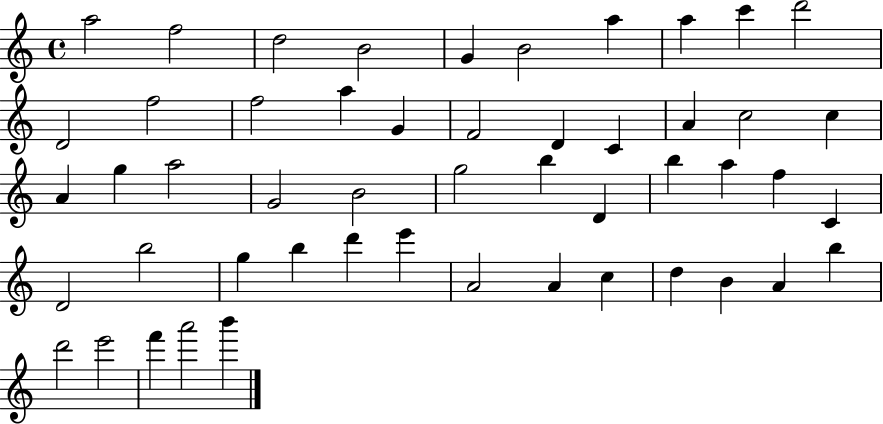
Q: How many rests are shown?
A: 0